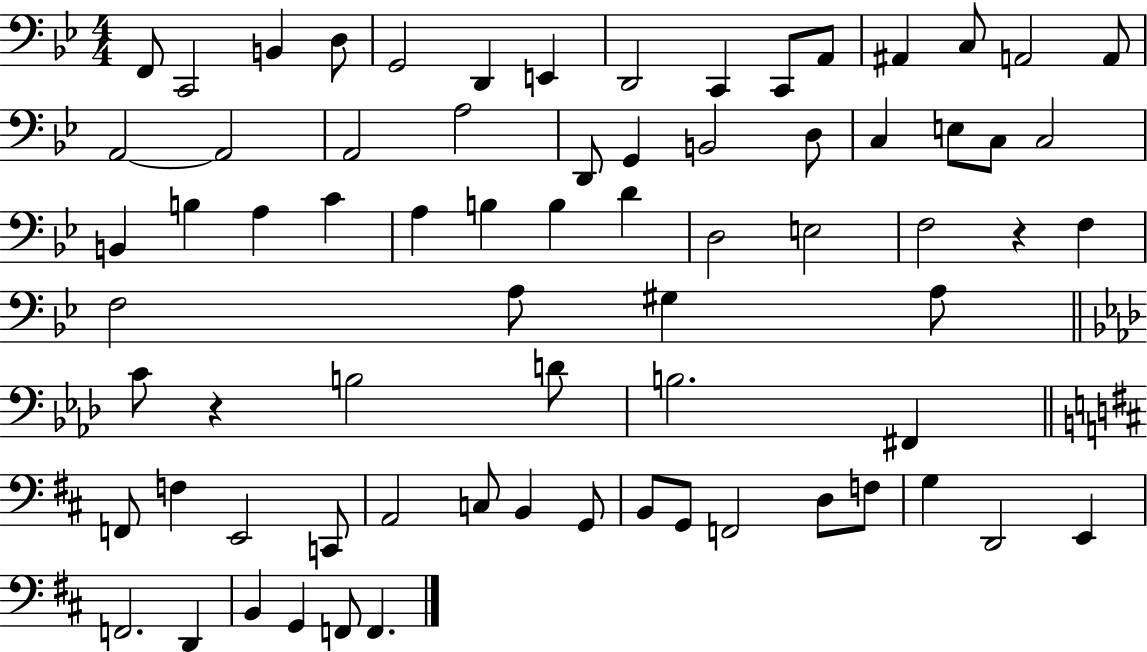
X:1
T:
M:4/4
L:1/8
K:Bb clef=bass
F,, C,,4 =B,,2 D, | G,,4 D,,2 =E,,2 | D,,4 C,,2 C,, A,, | ^A,,2 C, =A,,4 =A,, |
A,,4- A,,4 | A,,4 A,4 | D,, G,,2 =B,,4 D, | C,2 =E, C, C,4 |
=B,,2 =B,2 A,2 C2 | A,2 =B,2 =B,2 D2 | D,4 =E,4 | F,4 z2 F,2 |
F,4 A, ^G,2 A, ||
K:Ab clef=bass
C z2 =B,4 =D | =B,6 ^F,,2 ||
K:D clef=bass
=F,, =F,2 E,,4 =C,, | A,,4 =C, B,,2 G,, | B,, G,, =F,,4 D, =F, | G,2 D,,4 E,,2 |
=F,,6 D,,2 | B,,2 G,,2 =F,, =F,,3 |]